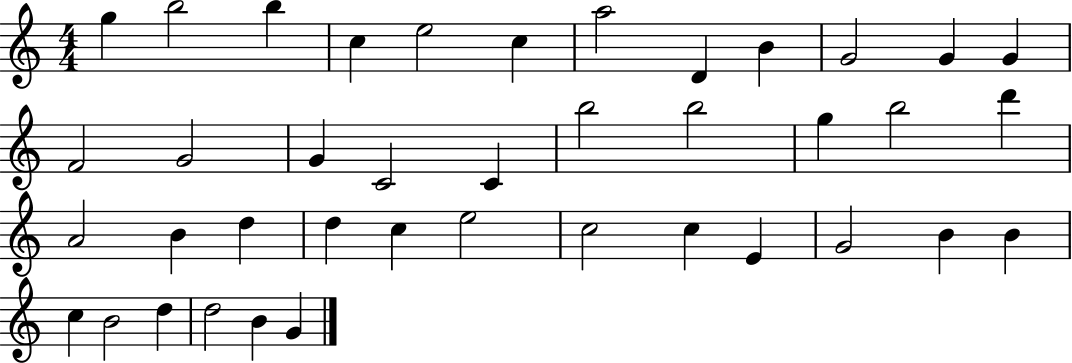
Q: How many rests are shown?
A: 0